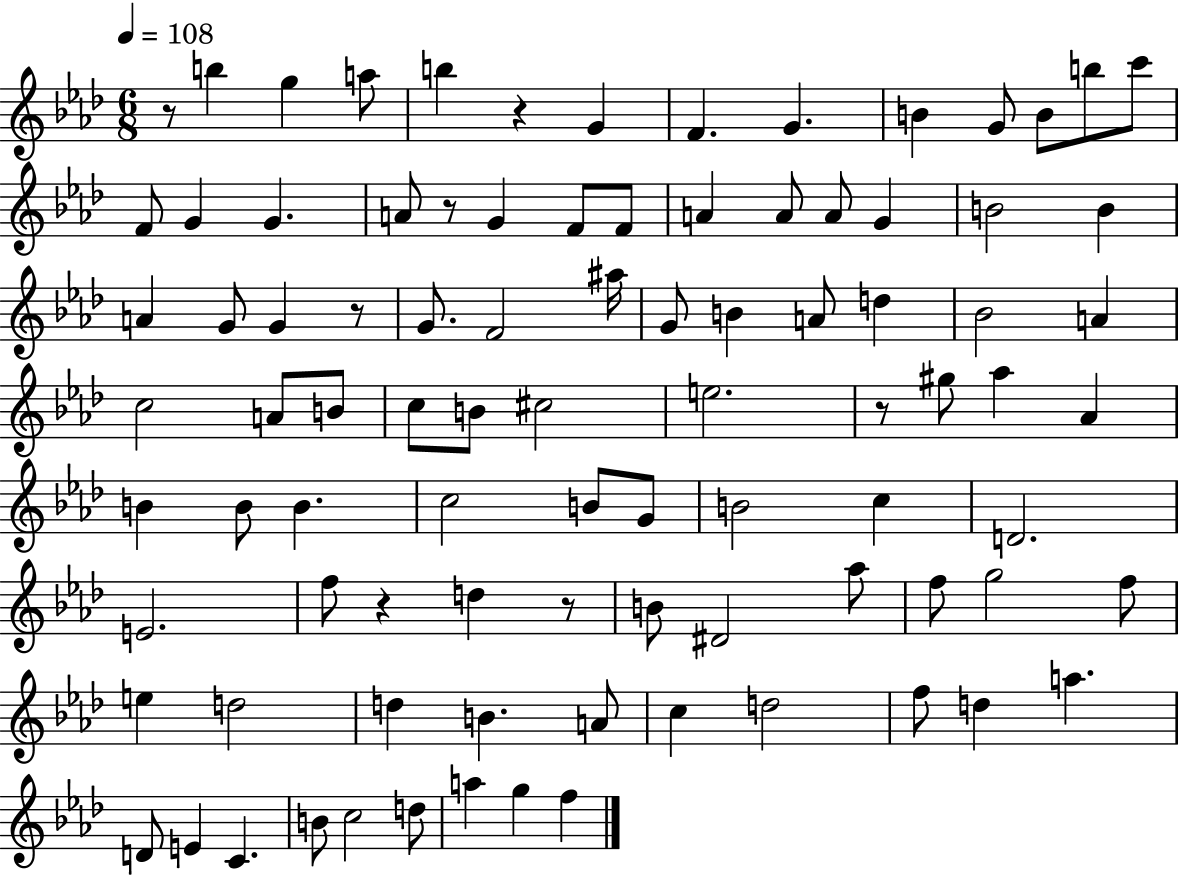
{
  \clef treble
  \numericTimeSignature
  \time 6/8
  \key aes \major
  \tempo 4 = 108
  r8 b''4 g''4 a''8 | b''4 r4 g'4 | f'4. g'4. | b'4 g'8 b'8 b''8 c'''8 | \break f'8 g'4 g'4. | a'8 r8 g'4 f'8 f'8 | a'4 a'8 a'8 g'4 | b'2 b'4 | \break a'4 g'8 g'4 r8 | g'8. f'2 ais''16 | g'8 b'4 a'8 d''4 | bes'2 a'4 | \break c''2 a'8 b'8 | c''8 b'8 cis''2 | e''2. | r8 gis''8 aes''4 aes'4 | \break b'4 b'8 b'4. | c''2 b'8 g'8 | b'2 c''4 | d'2. | \break e'2. | f''8 r4 d''4 r8 | b'8 dis'2 aes''8 | f''8 g''2 f''8 | \break e''4 d''2 | d''4 b'4. a'8 | c''4 d''2 | f''8 d''4 a''4. | \break d'8 e'4 c'4. | b'8 c''2 d''8 | a''4 g''4 f''4 | \bar "|."
}